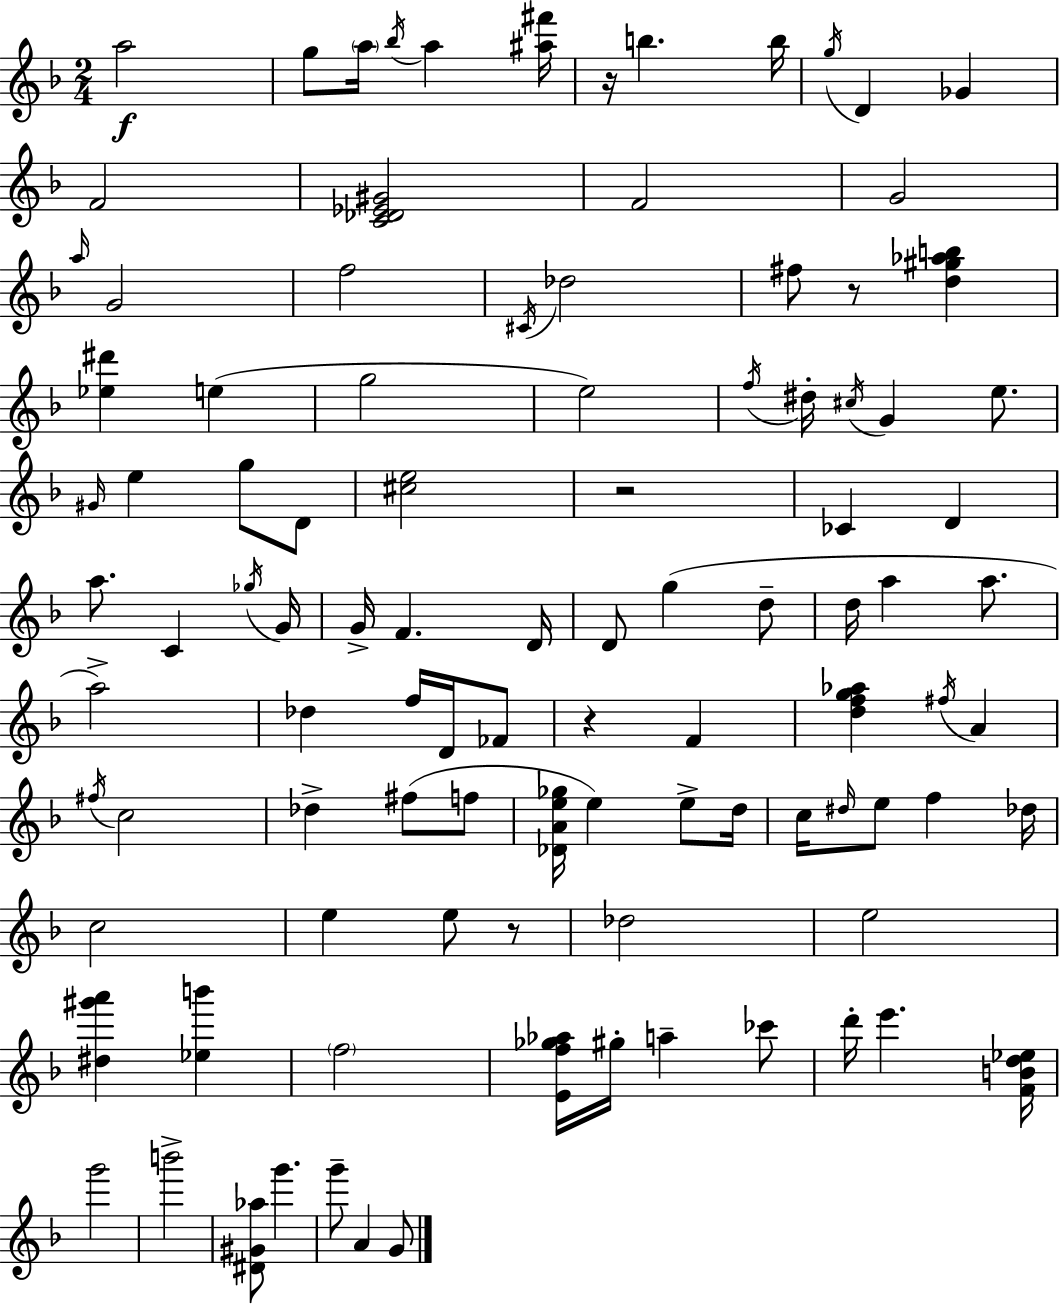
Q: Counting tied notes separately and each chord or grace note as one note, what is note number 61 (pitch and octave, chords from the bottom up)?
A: F#5